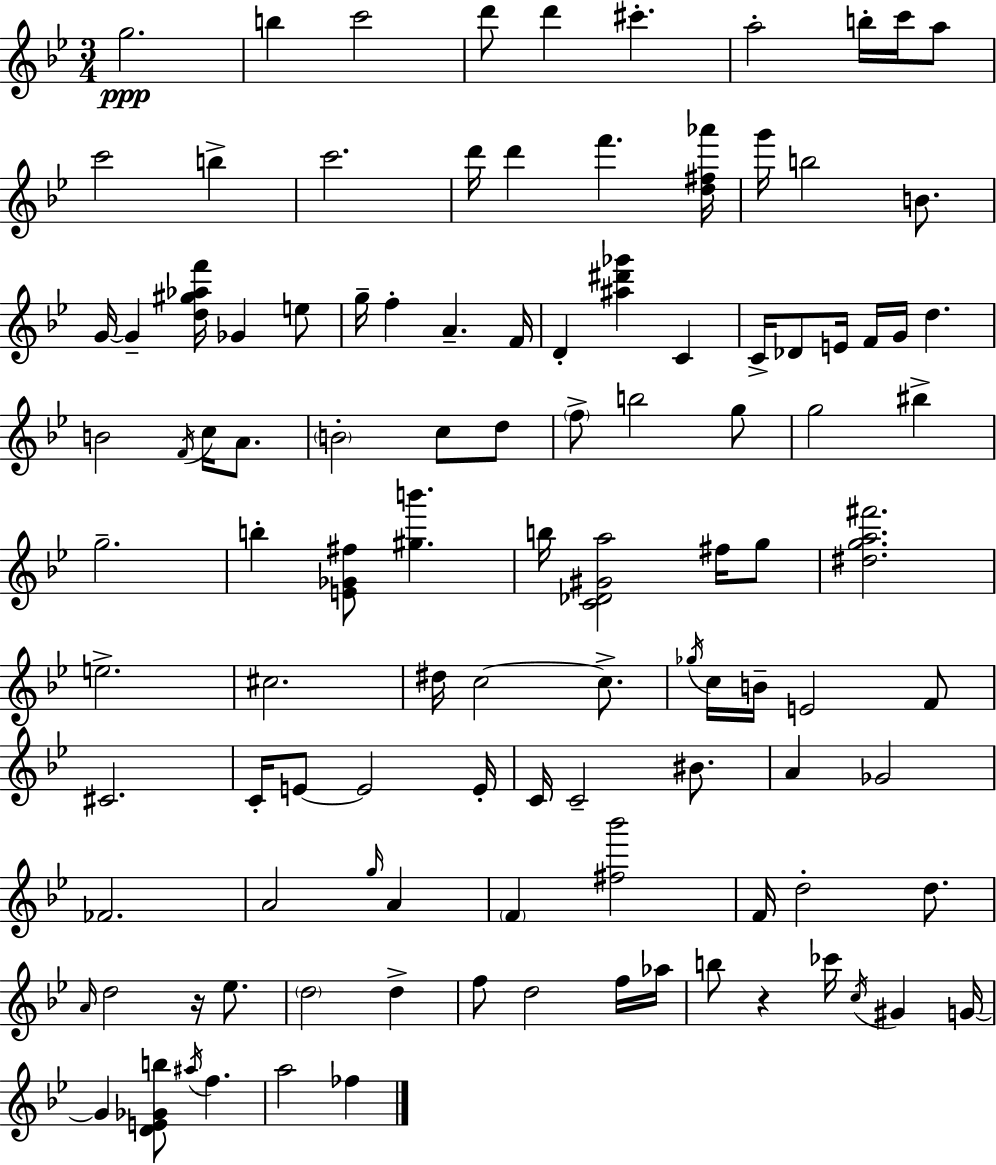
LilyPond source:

{
  \clef treble
  \numericTimeSignature
  \time 3/4
  \key g \minor
  g''2.\ppp | b''4 c'''2 | d'''8 d'''4 cis'''4.-. | a''2-. b''16-. c'''16 a''8 | \break c'''2 b''4-> | c'''2. | d'''16 d'''4 f'''4. <d'' fis'' aes'''>16 | g'''16 b''2 b'8. | \break g'16~ g'4-- <d'' gis'' aes'' f'''>16 ges'4 e''8 | g''16-- f''4-. a'4.-- f'16 | d'4-. <ais'' dis''' ges'''>4 c'4 | c'16-> des'8 e'16 f'16 g'16 d''4. | \break b'2 \acciaccatura { f'16 } c''16 a'8. | \parenthesize b'2-. c''8 d''8 | \parenthesize f''8-> b''2 g''8 | g''2 bis''4-> | \break g''2.-- | b''4-. <e' ges' fis''>8 <gis'' b'''>4. | b''16 <c' des' gis' a''>2 fis''16 g''8 | <dis'' g'' a'' fis'''>2. | \break e''2.-> | cis''2. | dis''16 c''2~ c''8.-> | \acciaccatura { ges''16 } c''16 b'16-- e'2 f'8 | \break cis'2. | c'16-. e'8~ e'2 e'16-. | c'16 c'2-- bis'8. | a'4 ges'2 | \break fes'2. | a'2 \grace { g''16 } a'4 | \parenthesize f'4 <fis'' bes'''>2 | f'16 d''2-. d''8. | \break \grace { a'16 } d''2 r16 ees''8. | \parenthesize d''2 d''4-> | f''8 d''2 f''16 aes''16 | b''8 r4 ces'''16 \acciaccatura { c''16 } gis'4 g'16~ | \break g'4 <d' e' ges' b''>8 \acciaccatura { ais''16 } f''4. | a''2 fes''4 | \bar "|."
}